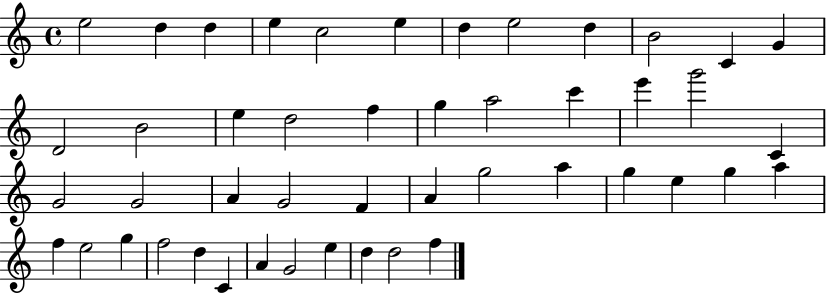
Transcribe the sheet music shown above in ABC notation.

X:1
T:
M:C
L:1/8
K:C
e4 d2 d2 | e2 c4 e2 | d2 e4 d2 | B4 C2 G2 |
D4 B4 | e2 d4 f2 | g2 a4 c'2 | e'2 g'4 C2 |
G4 G4 | A2 G4 F2 | A2 g4 a2 | g2 e2 g2 a2 |
f2 e4 g2 | f4 d2 C2 | A2 G4 e2 | d2 d4 f2 |]